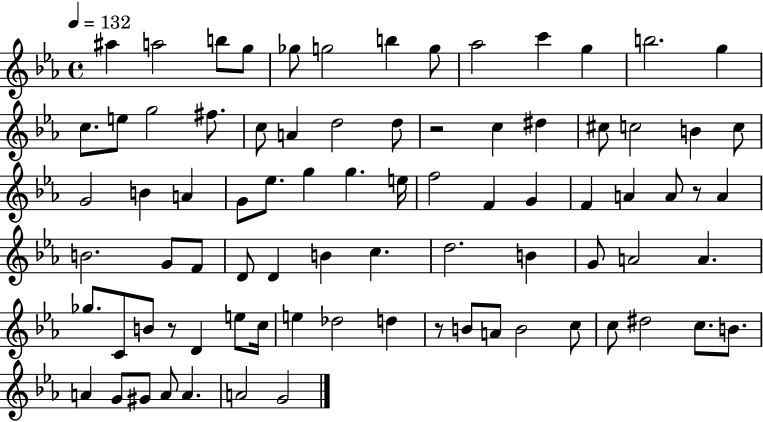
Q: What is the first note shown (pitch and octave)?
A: A#5